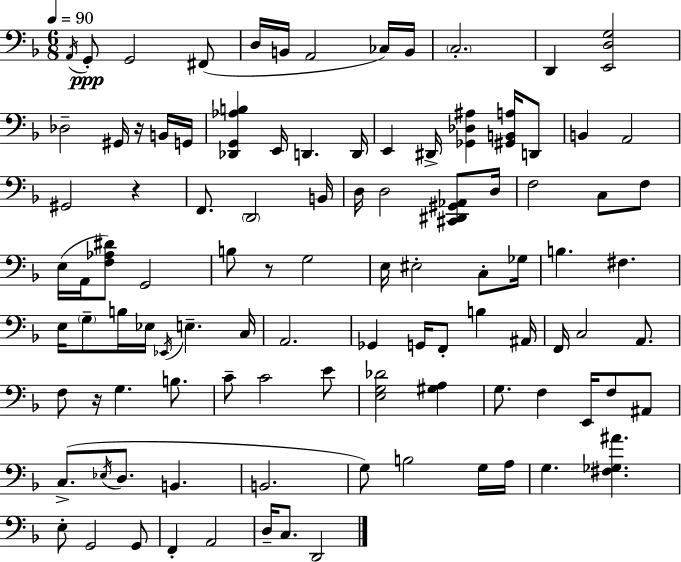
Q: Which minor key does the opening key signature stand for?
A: D minor